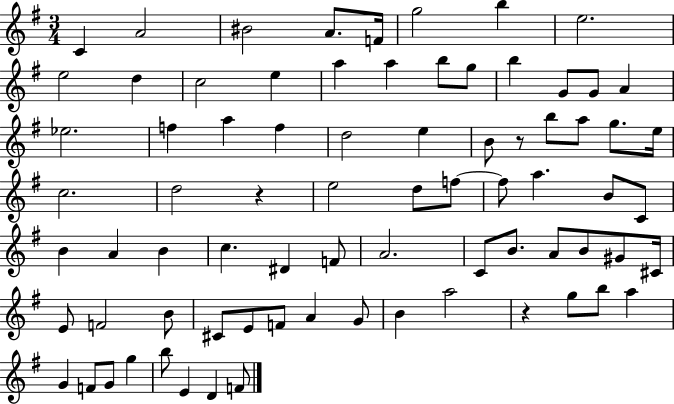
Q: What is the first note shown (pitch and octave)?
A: C4